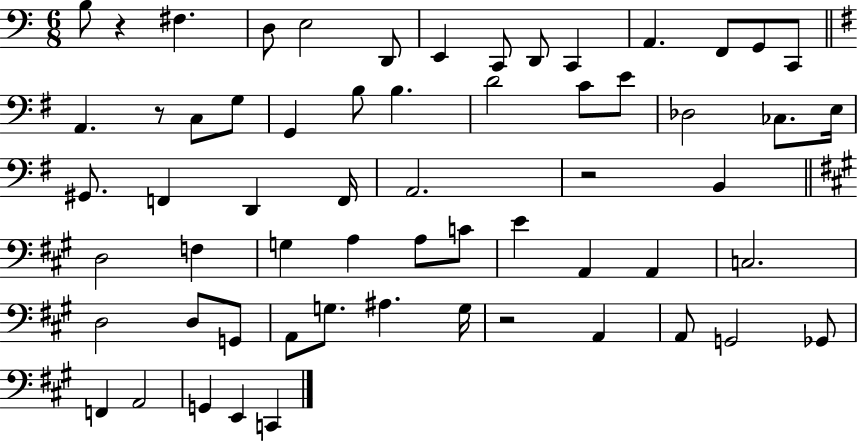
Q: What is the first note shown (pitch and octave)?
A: B3